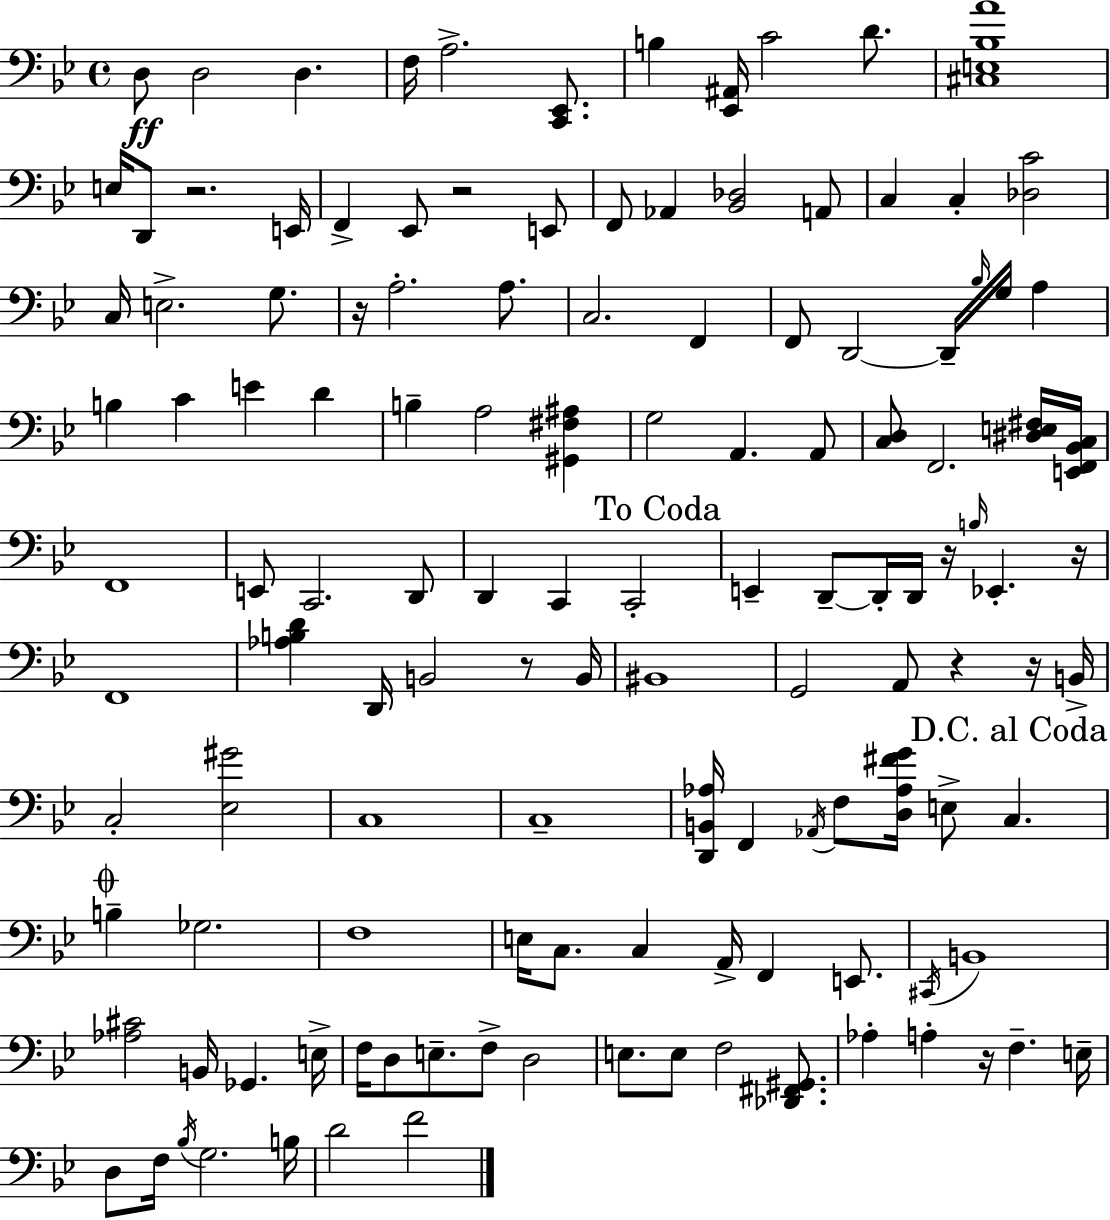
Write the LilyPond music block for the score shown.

{
  \clef bass
  \time 4/4
  \defaultTimeSignature
  \key bes \major
  d8\ff d2 d4. | f16 a2.-> <c, ees,>8. | b4 <ees, ais,>16 c'2 d'8. | <cis e bes a'>1 | \break e16 d,8 r2. e,16 | f,4-> ees,8 r2 e,8 | f,8 aes,4 <bes, des>2 a,8 | c4 c4-. <des c'>2 | \break c16 e2.-> g8. | r16 a2.-. a8. | c2. f,4 | f,8 d,2~ d,16-- \grace { bes16 } g16 a4 | \break b4 c'4 e'4 d'4 | b4-- a2 <gis, fis ais>4 | g2 a,4. a,8 | <c d>8 f,2. <dis e fis>16 <e, f, bes, c>16 | \break f,1 | e,8 c,2. d,8 | d,4 c,4 c,2-. | \once \override Score.RehearsalMark.break-visibility = #begin-of-line-invisible \once \override Score.RehearsalMark.self-alignment-X = #RIGHT \mark "To Coda" e,4-- d,8--~ d,16-. d,16 r16 \grace { b16 } ees,4.-. r16 | \break f,1 | <aes b d'>4 d,16 b,2 r8 b,16 | bis,1 | g,2 a,8 r4 r16 b,16-> | \break c2-. <ees gis'>2 | c1 | c1-- | <d, b, aes>16 f,4 \acciaccatura { aes,16 } f8 <d aes fis' g'>16 e8-> c4. | \break \once \override Score.RehearsalMark.break-visibility = #begin-of-line-invisible \once \override Score.RehearsalMark.self-alignment-X = #RIGHT \mark "D.C. al Coda" <>^\markup { \musicglyph "scripts.coda" } b4-- ges2. | f1 | e16 c8. c4 a,16-> f,4 e,8. | \acciaccatura { cis,16 } b,1 | \break <aes cis'>2 b,16 ges,4. e16-> | f16 d8 e8.-- f8-> d2 | e8. e8 f2 <des, fis, gis,>8. | aes4-. a4-. r16 f4.-- e16-- | \break d8 f16 \acciaccatura { bes16 } g2. b16 | d'2 f'2 | \bar "|."
}